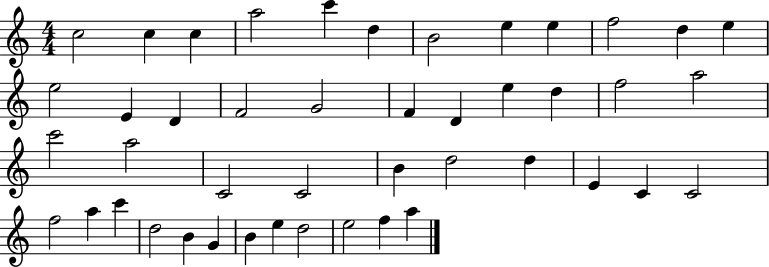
{
  \clef treble
  \numericTimeSignature
  \time 4/4
  \key c \major
  c''2 c''4 c''4 | a''2 c'''4 d''4 | b'2 e''4 e''4 | f''2 d''4 e''4 | \break e''2 e'4 d'4 | f'2 g'2 | f'4 d'4 e''4 d''4 | f''2 a''2 | \break c'''2 a''2 | c'2 c'2 | b'4 d''2 d''4 | e'4 c'4 c'2 | \break f''2 a''4 c'''4 | d''2 b'4 g'4 | b'4 e''4 d''2 | e''2 f''4 a''4 | \break \bar "|."
}